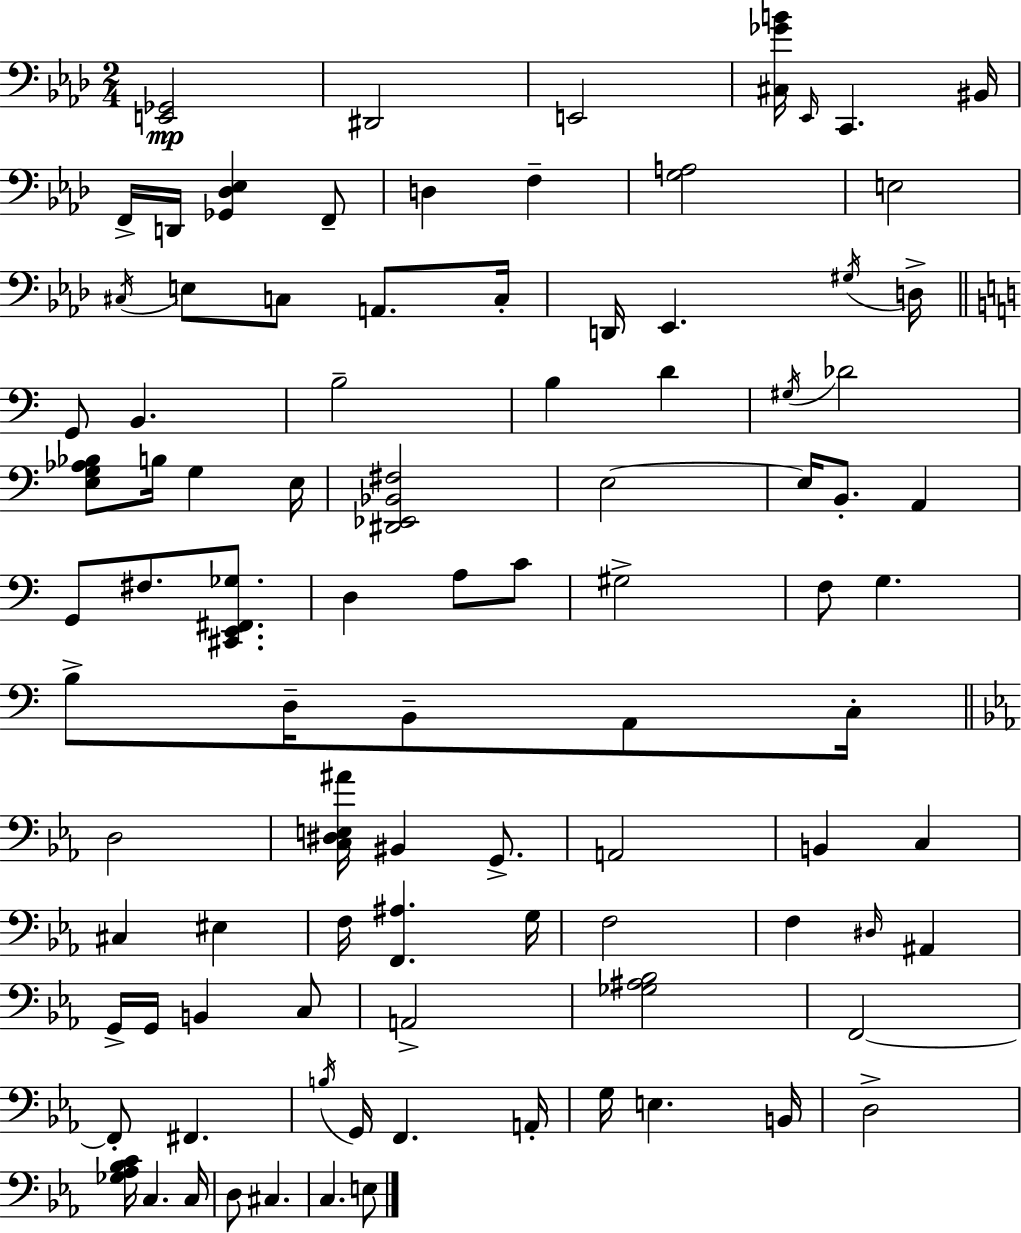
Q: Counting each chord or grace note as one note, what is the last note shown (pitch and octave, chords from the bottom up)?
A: E3